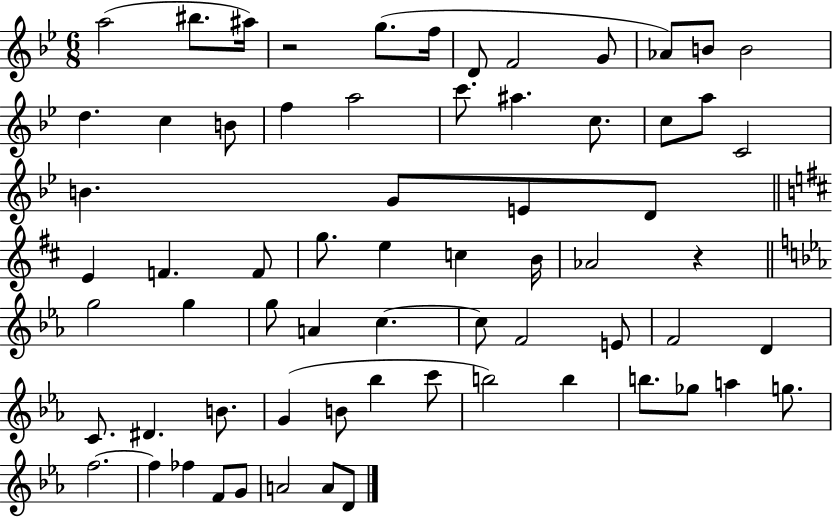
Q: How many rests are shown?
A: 2